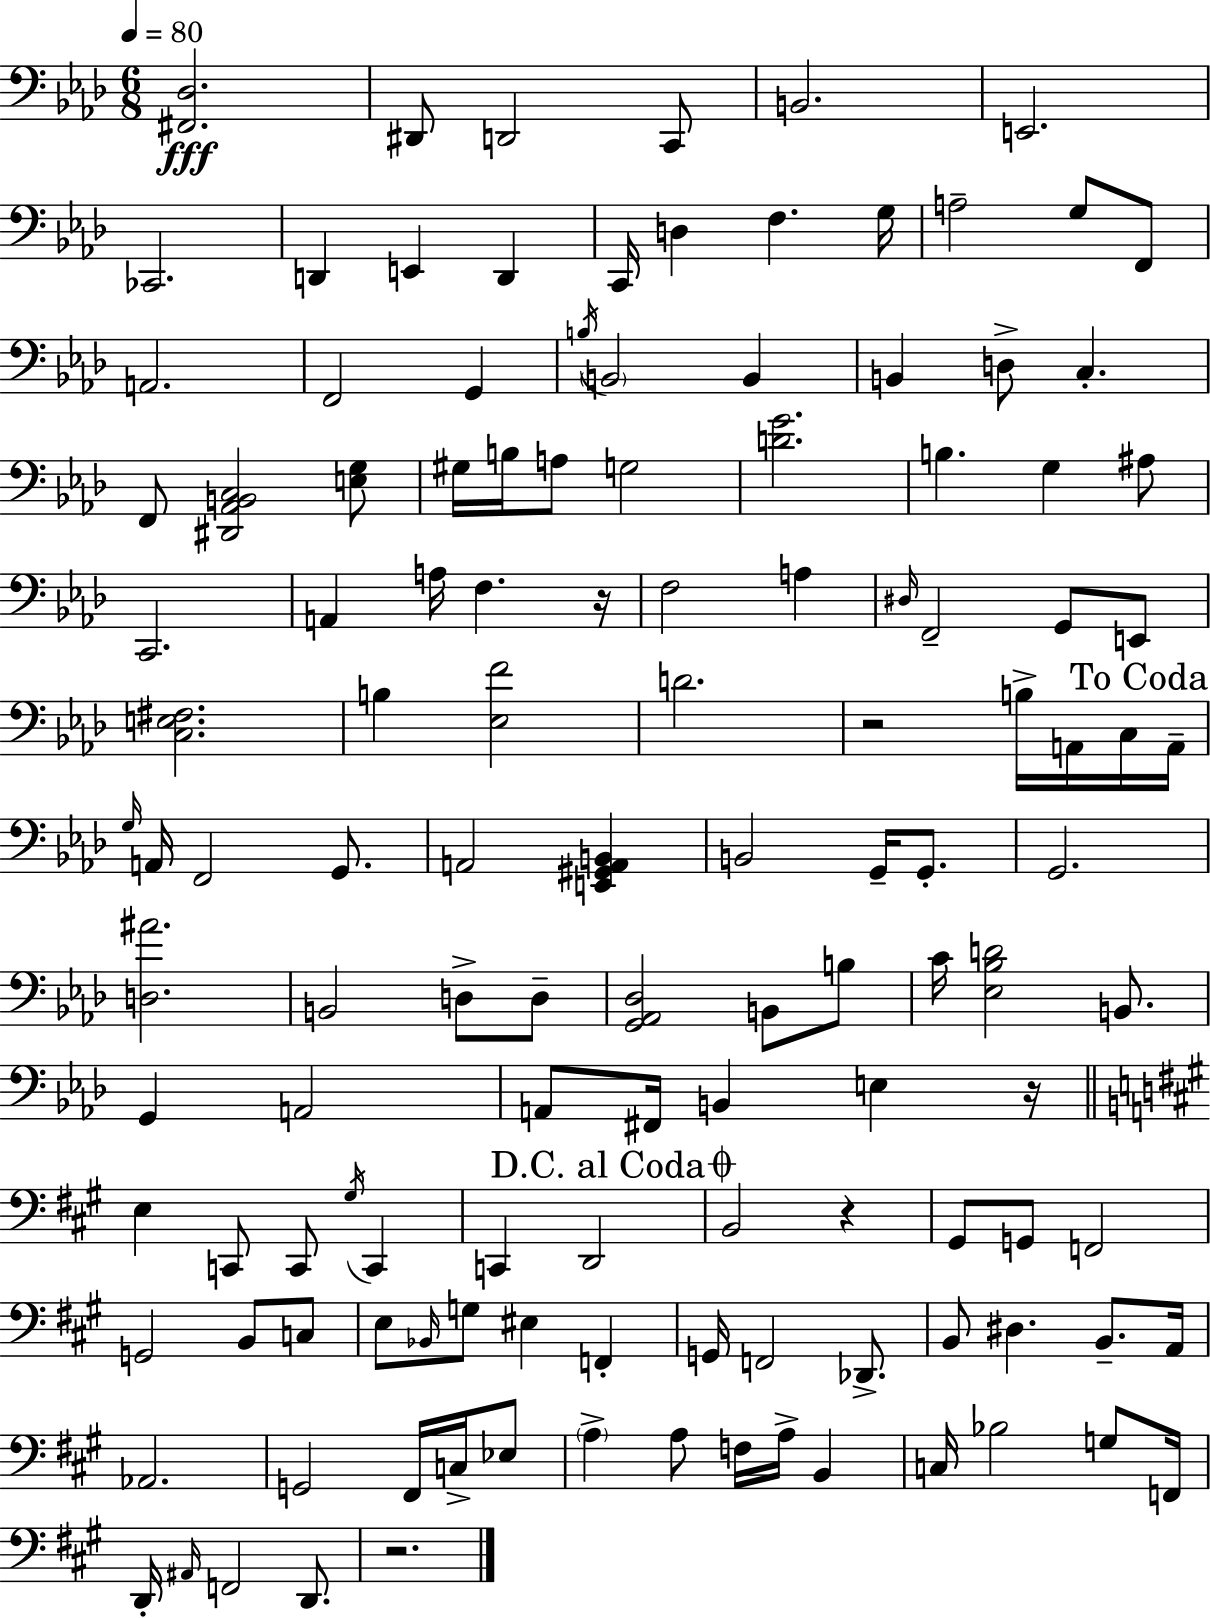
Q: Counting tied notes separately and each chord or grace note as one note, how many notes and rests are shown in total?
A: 130